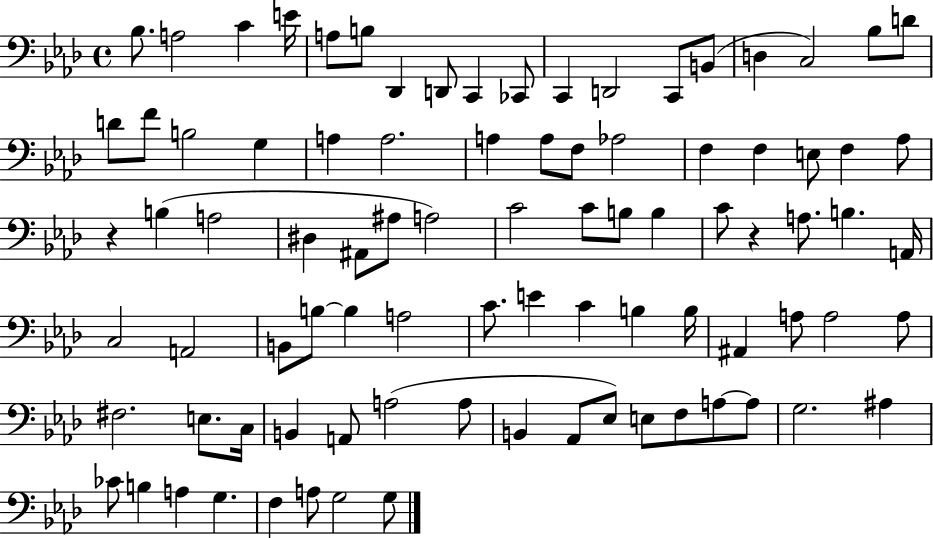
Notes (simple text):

Bb3/e. A3/h C4/q E4/s A3/e B3/e Db2/q D2/e C2/q Cb2/e C2/q D2/h C2/e B2/e D3/q C3/h Bb3/e D4/e D4/e F4/e B3/h G3/q A3/q A3/h. A3/q A3/e F3/e Ab3/h F3/q F3/q E3/e F3/q Ab3/e R/q B3/q A3/h D#3/q A#2/e A#3/e A3/h C4/h C4/e B3/e B3/q C4/e R/q A3/e. B3/q. A2/s C3/h A2/h B2/e B3/e B3/q A3/h C4/e. E4/q C4/q B3/q B3/s A#2/q A3/e A3/h A3/e F#3/h. E3/e. C3/s B2/q A2/e A3/h A3/e B2/q Ab2/e Eb3/e E3/e F3/e A3/e A3/e G3/h. A#3/q Cb4/e B3/q A3/q G3/q. F3/q A3/e G3/h G3/e